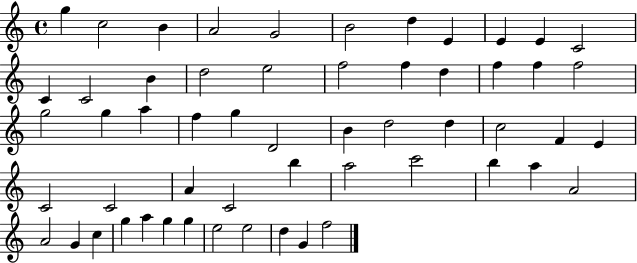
{
  \clef treble
  \time 4/4
  \defaultTimeSignature
  \key c \major
  g''4 c''2 b'4 | a'2 g'2 | b'2 d''4 e'4 | e'4 e'4 c'2 | \break c'4 c'2 b'4 | d''2 e''2 | f''2 f''4 d''4 | f''4 f''4 f''2 | \break g''2 g''4 a''4 | f''4 g''4 d'2 | b'4 d''2 d''4 | c''2 f'4 e'4 | \break c'2 c'2 | a'4 c'2 b''4 | a''2 c'''2 | b''4 a''4 a'2 | \break a'2 g'4 c''4 | g''4 a''4 g''4 g''4 | e''2 e''2 | d''4 g'4 f''2 | \break \bar "|."
}